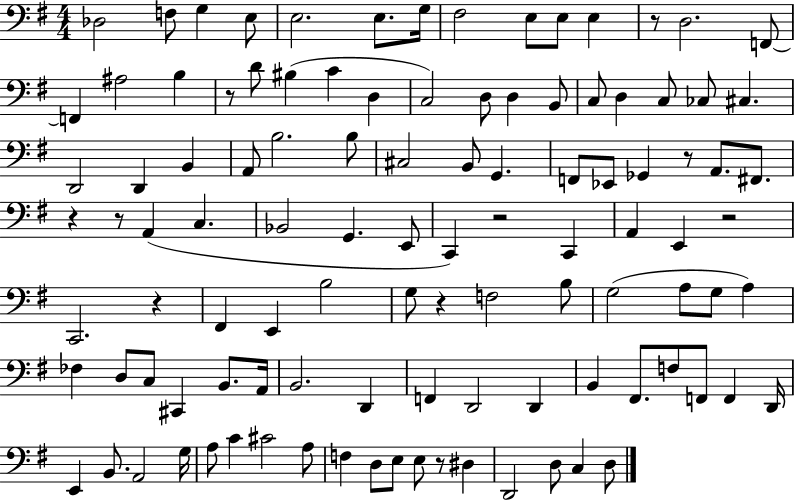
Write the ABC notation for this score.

X:1
T:
M:4/4
L:1/8
K:G clef=bass
_D,4 =F, G,2 E, | E,6 E,3/2 G,/2 | F,4 E, E, E,2 | z D,6 =F,,- |
=F,,2 ^A,4 B,2 | z D (^B,2 C2 D,2 | C,4) D, D,2 B,, | C, D,2 C, _C, ^C,3 |
D,,4 D,,2 B,,2 | A,, B,6 B, | ^C,4 B,, G,,3 | =F,, _E,, _G,,2 z A,,3/2 ^F,,3/2 |
z2 z (A,,2 C,3 | _B,,4 G,,3 E,, | C,,2) z4 C,,2 | A,,2 E,,2 z4 |
C,,6 z2 | F,,2 E,,2 B,4 | G, z2 =F,4 B, | (G,4 A, G, A,2) |
_F,2 D, C, ^C,,2 B,,3/2 A,,/2 | B,,6 D,,2 | =F,,2 D,,4 D,,2 | B,,2 F,,3/2 =F, =F,, =F,,2 D,,/2 |
E,,2 B,,3/2 A,,4 G,/2 | A, C2 ^C4 A, | =F,2 D, E, E, z ^D,2 | D,,4 D, C,2 D, |]